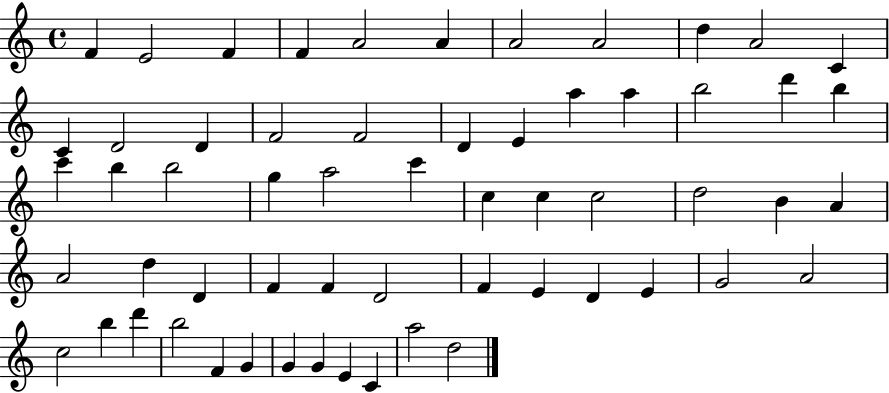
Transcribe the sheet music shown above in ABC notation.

X:1
T:
M:C
L:1/8
K:C
F2 E4 F2 | F2 A4 A2 | A4 A4 | d2 A4 C2 |
C2 D4 D2 | F4 F4 | D2 E2 a2 a2 | b4 d'2 b2 |
c'2 b2 b4 | g2 a4 c'2 | c2 c2 c4 | d4 B2 A2 |
A4 d2 D2 | F2 F2 D4 | F2 E2 D2 E2 | G4 A4 |
c4 b2 d'2 | b4 F2 G2 | G2 G2 E2 C2 | a4 d4 |]